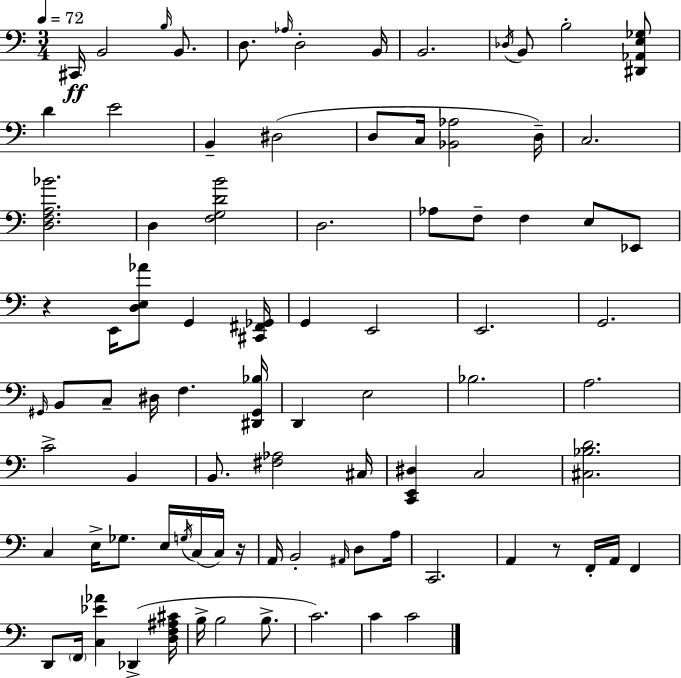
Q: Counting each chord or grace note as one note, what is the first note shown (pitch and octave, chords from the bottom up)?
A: C#2